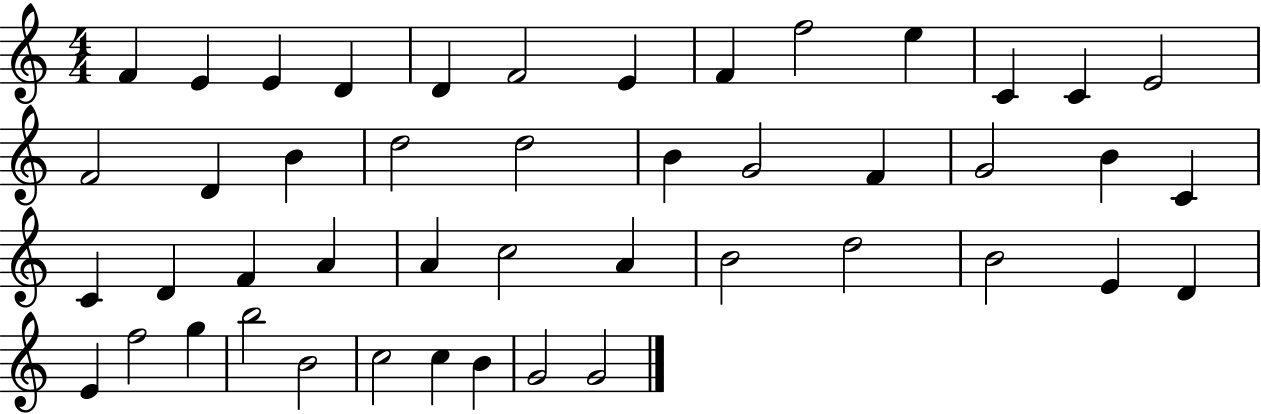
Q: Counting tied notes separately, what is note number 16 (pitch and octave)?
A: B4